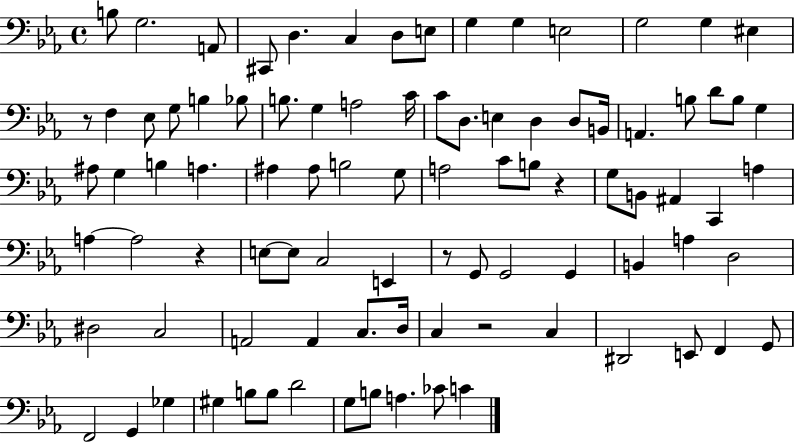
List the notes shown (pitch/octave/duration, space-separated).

B3/e G3/h. A2/e C#2/e D3/q. C3/q D3/e E3/e G3/q G3/q E3/h G3/h G3/q E#3/q R/e F3/q Eb3/e G3/e B3/q Bb3/e B3/e. G3/q A3/h C4/s C4/e D3/e. E3/q D3/q D3/e B2/s A2/q. B3/e D4/e B3/e G3/q A#3/e G3/q B3/q A3/q. A#3/q A#3/e B3/h G3/e A3/h C4/e B3/e R/q G3/e B2/e A#2/q C2/q A3/q A3/q A3/h R/q E3/e E3/e C3/h E2/q R/e G2/e G2/h G2/q B2/q A3/q D3/h D#3/h C3/h A2/h A2/q C3/e. D3/s C3/q R/h C3/q D#2/h E2/e F2/q G2/e F2/h G2/q Gb3/q G#3/q B3/e B3/e D4/h G3/e B3/e A3/q. Cb4/e C4/q